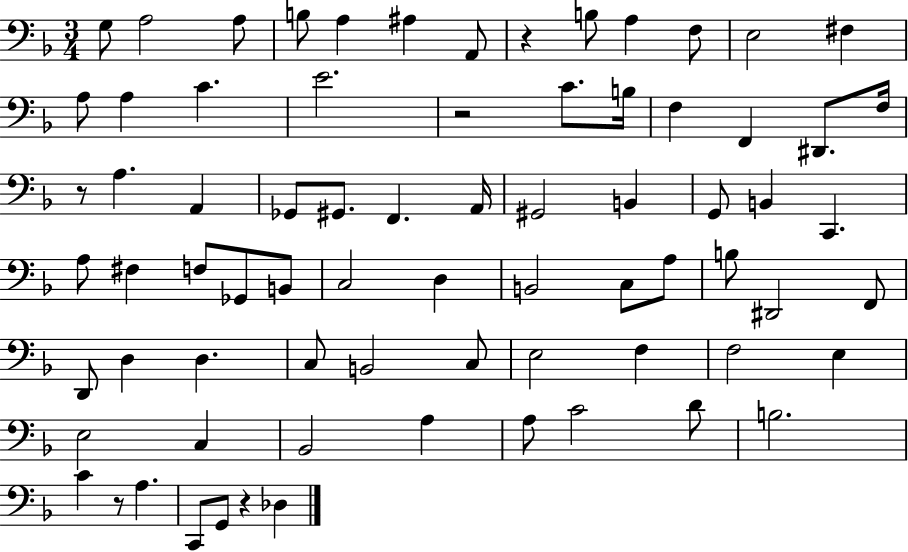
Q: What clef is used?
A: bass